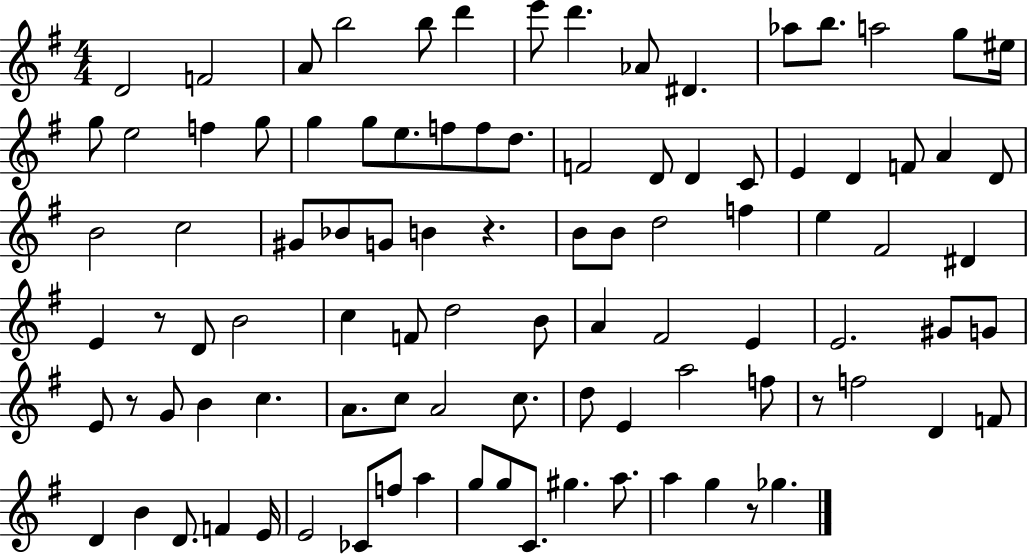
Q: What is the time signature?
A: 4/4